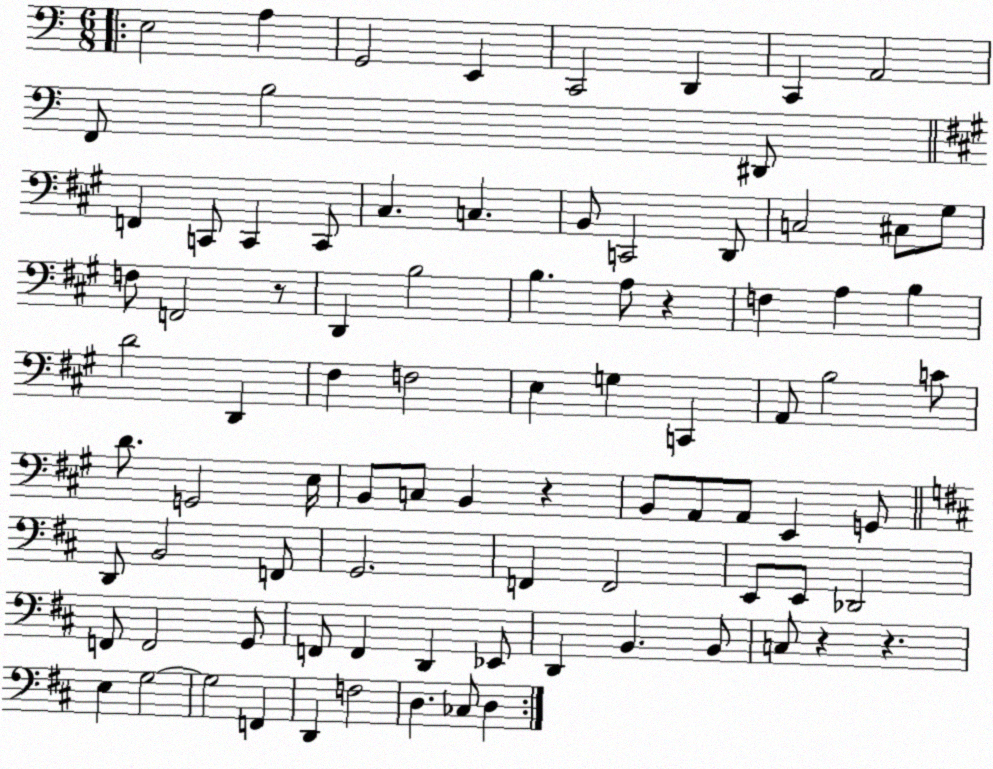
X:1
T:
M:6/8
L:1/8
K:C clef=bass
|: E,4 A,2 | G,,4 E,,2 | C,,4 D,,2 | C,,2 A,,4 |
F,, B,4 ^D,, ||
K:A clef=bass
=F,,2 =C,, =C,,2 =C,, | C,3 =C,3 | B,, =C,,4 D,, | =C,4 ^C, G, |
=F, =F,,4 z | D,,2 B,4 | B,3 A, z2 | =F,2 A,2 B,2 |
D4 D,,2 | F,2 =F,4 | E,2 =G,2 =C,,2 | A,, B,4 =C |
D3/2 =G,,4 E,/2 | B,, =C, B,,2 z2 | B,, A,, A,, E,,2 =G,, ||
K:D clef=bass
D,, B,,4 =F,, | G,,6 | =F,,2 =F,,4 | E,, E,, _D,,4 |
=F,, =F,,4 G,, | =F,, =F,,2 D,,2 _E,, | D,,2 B,,3 B,, | =C, z2 z3 |
E,2 G,4- | G,4 =F,,2 | D,,2 =F,4 | D,3 _C, D,2 :|